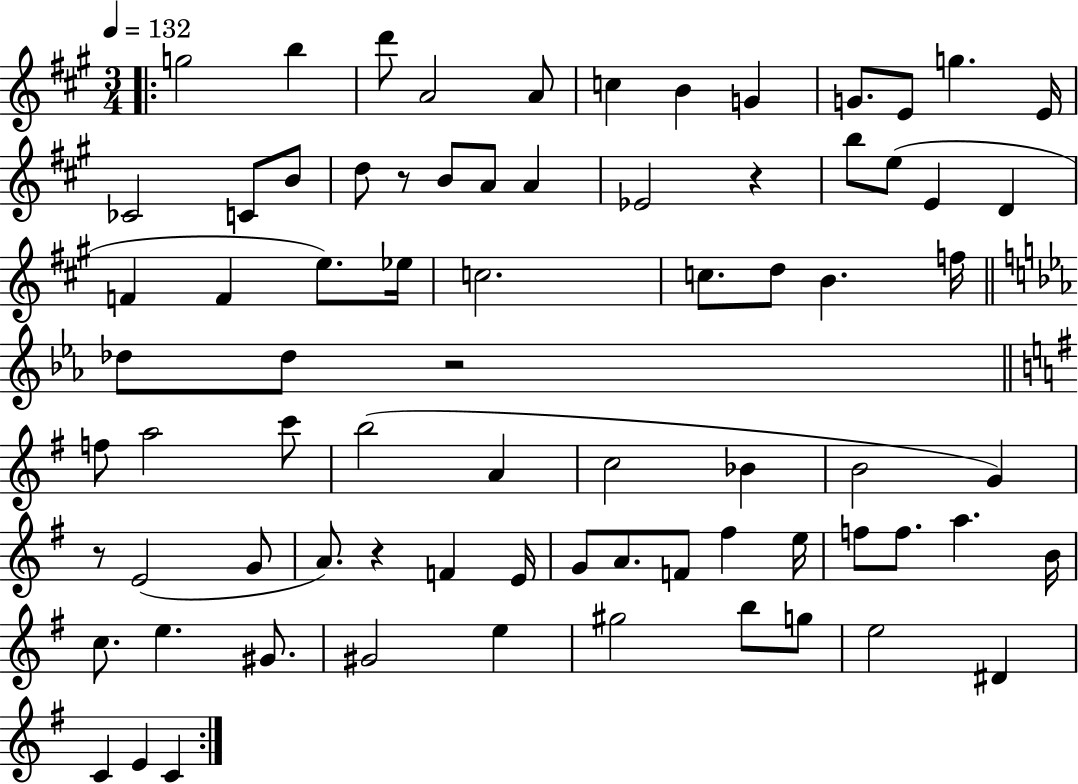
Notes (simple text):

G5/h B5/q D6/e A4/h A4/e C5/q B4/q G4/q G4/e. E4/e G5/q. E4/s Cb4/h C4/e B4/e D5/e R/e B4/e A4/e A4/q Eb4/h R/q B5/e E5/e E4/q D4/q F4/q F4/q E5/e. Eb5/s C5/h. C5/e. D5/e B4/q. F5/s Db5/e Db5/e R/h F5/e A5/h C6/e B5/h A4/q C5/h Bb4/q B4/h G4/q R/e E4/h G4/e A4/e. R/q F4/q E4/s G4/e A4/e. F4/e F#5/q E5/s F5/e F5/e. A5/q. B4/s C5/e. E5/q. G#4/e. G#4/h E5/q G#5/h B5/e G5/e E5/h D#4/q C4/q E4/q C4/q